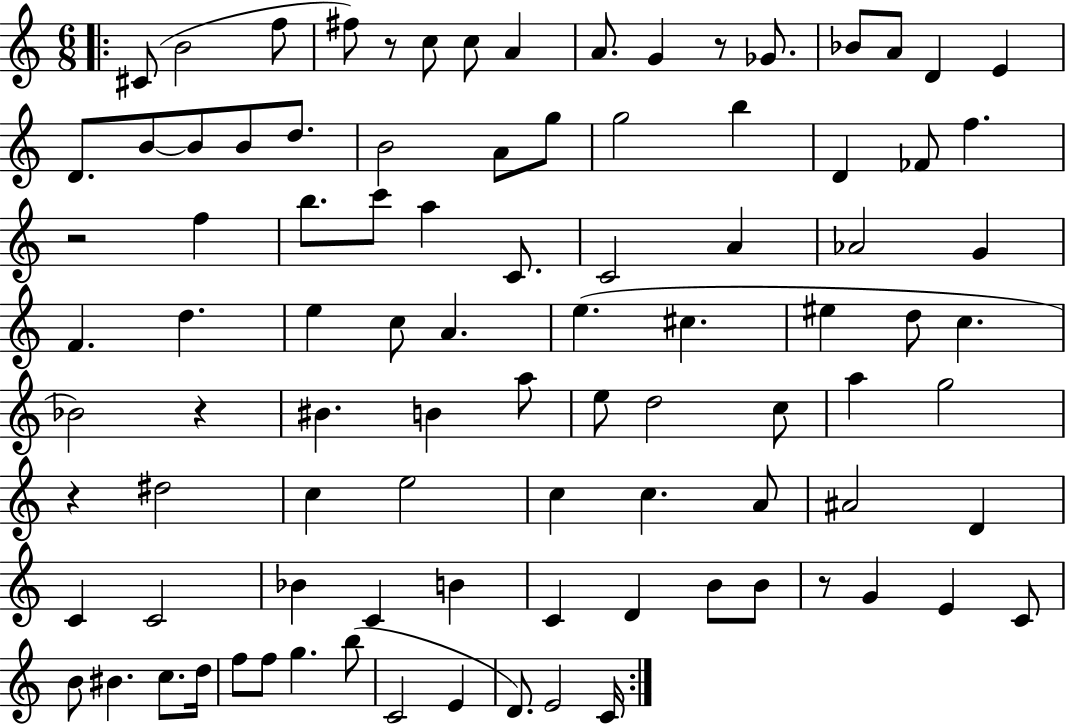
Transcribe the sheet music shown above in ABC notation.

X:1
T:
M:6/8
L:1/8
K:C
|: (^C B4 f | ^f) z c c A2 | A3/2 G2 z _G3/2 | _B A D2 E2 |
D3/2 B- B B d3/2 | B4 A g | g4 b2 | D2 _F =f3 |
z4 f2 | b3/2 c' a2 C3/2 | C4 A2 | _A4 G2 |
F3 d3 | e2 c A3 | (e3 ^c3 | ^e2 d c3 |
_B4) z2 | ^B3 =B2 a | e d4 c | a2 g4 |
z2 ^d4 | c2 e4 | c2 c3 A | ^A4 D2 |
C2 C4 | _B2 C2 =B2 | C2 D2 B B | z G2 E2 C |
B ^B3 c3/2 d/2 | f f g3 (b | C4 E2 | D3/2) E4 C/2 :|